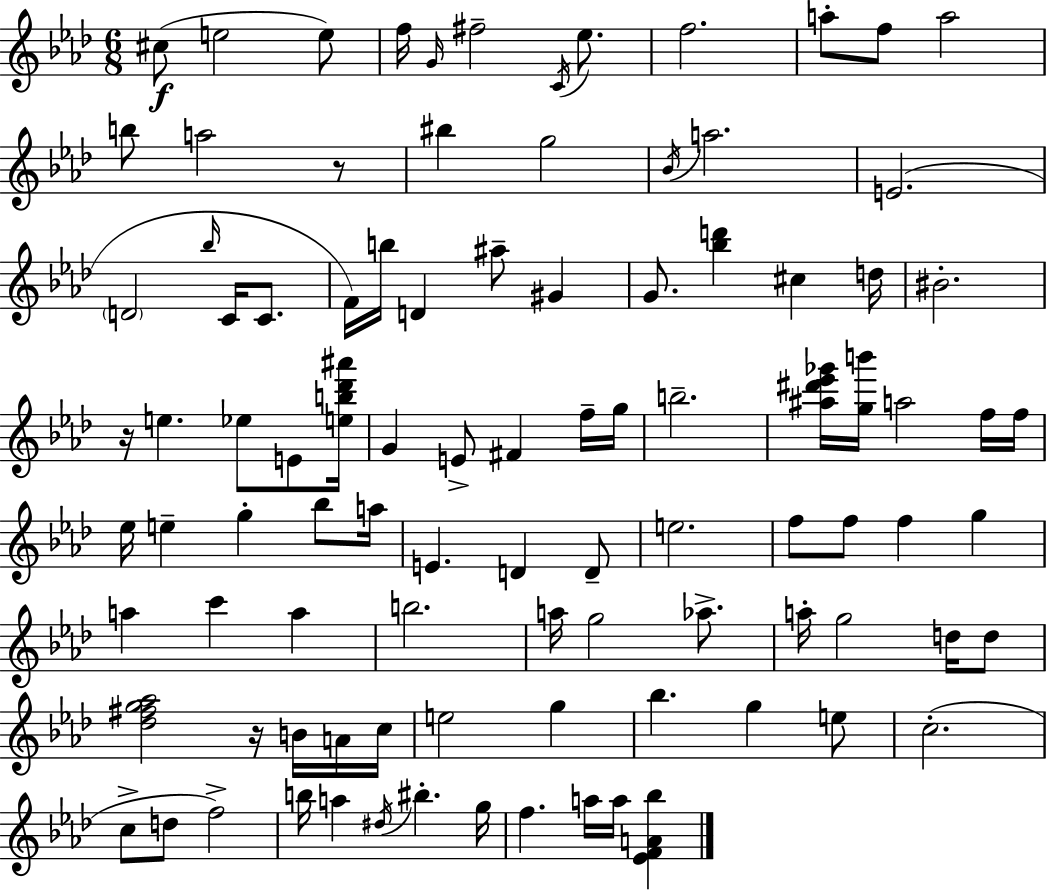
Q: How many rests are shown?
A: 3